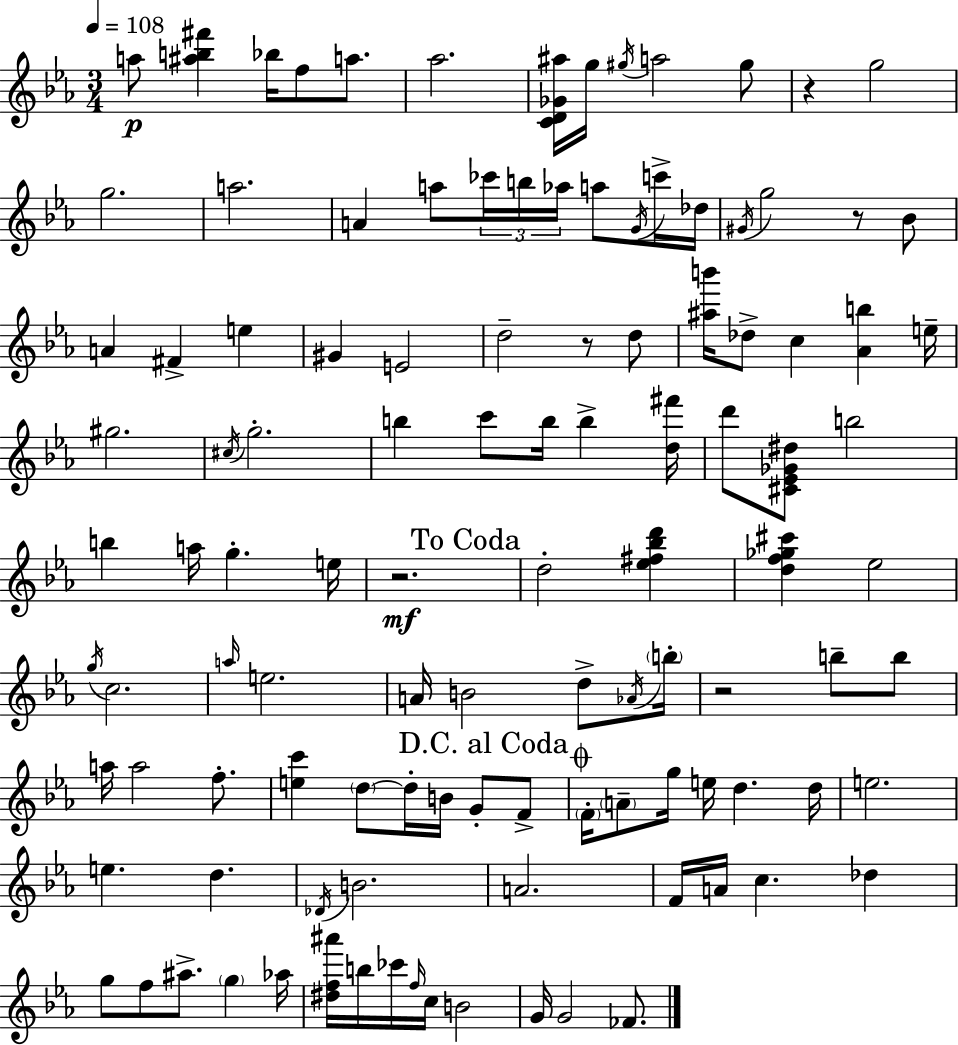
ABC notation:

X:1
T:
M:3/4
L:1/8
Q:1/4=108
K:Eb
!p!=a [^a=b^f']2 _b/2 =f =a3/2 | a6 | [CD_G^a]/2 =g/2 {/^g/2} =a4 ^g | z2 g4 |
g6 | =a6 | =A2 =a (3_c'/2 =b/2 _a/2 =a {/G/2} !accent!=c'/2 _d/2 | {/^G/2} =g4 z B |
=A2 !accent!^F2 =e2 | ^G2 =E4 | !tenuto!d4 z d | [^a=b']/2 !accent!_d c2 [_A=b]2 !tenuto!=e/2 |
^g6 | {/^c/2} .g6 | =b2 c' =b/2 !accent!=b2 [d^f']/2 | d' [^CE_G^d] =b4 |
=b2 =a/2 .g3 =e/2 | !mf!z6 "^To Coda"| .d4 [e^fbd']2 | [df_g^c']2 e4 |
{/g/2} c6 | {=a/2} =e6 | =A/2 =B4 !accent!d {/_A/2} .=b/2 | z4 !tenuto!=b =b |
=a/2 =a4 .f3/2 | [=ec']2 d- .d/2 =B/2 .G !accent!F "^D.C. al Coda"| !coda!.F/2 !tenuto!=A g/2 =e/2 d3 d/2 | =e6 |
=e3 d3 | {/_D/2} =B6 | =A6 | F/2 =A/2 c3 _d2 |
g f !accent!^a3/2 g2 _a/2 | [^df^a']/2 =b/2 _c'/2 {f/2} =c/2 =B4 | G/2 G4 _F3/2 |]